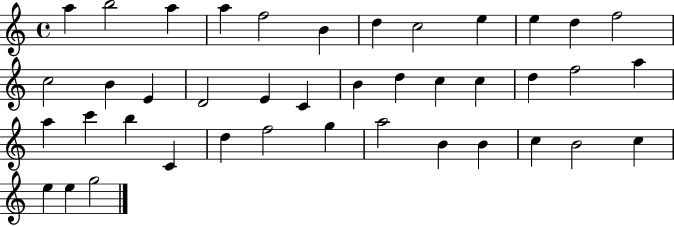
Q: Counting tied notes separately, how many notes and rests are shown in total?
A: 41